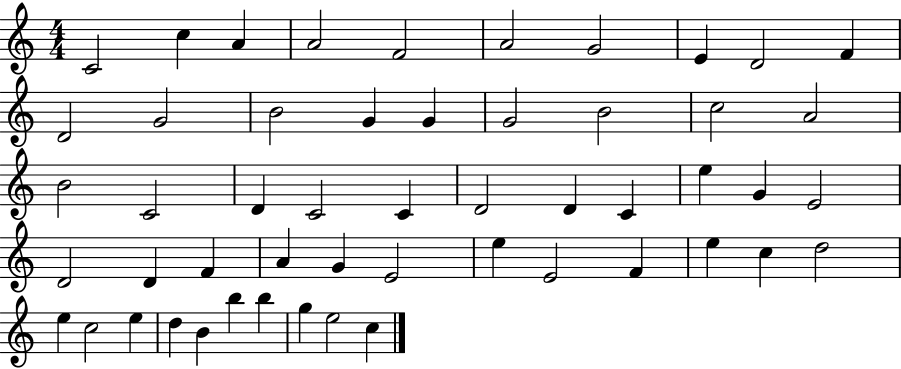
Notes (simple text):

C4/h C5/q A4/q A4/h F4/h A4/h G4/h E4/q D4/h F4/q D4/h G4/h B4/h G4/q G4/q G4/h B4/h C5/h A4/h B4/h C4/h D4/q C4/h C4/q D4/h D4/q C4/q E5/q G4/q E4/h D4/h D4/q F4/q A4/q G4/q E4/h E5/q E4/h F4/q E5/q C5/q D5/h E5/q C5/h E5/q D5/q B4/q B5/q B5/q G5/q E5/h C5/q